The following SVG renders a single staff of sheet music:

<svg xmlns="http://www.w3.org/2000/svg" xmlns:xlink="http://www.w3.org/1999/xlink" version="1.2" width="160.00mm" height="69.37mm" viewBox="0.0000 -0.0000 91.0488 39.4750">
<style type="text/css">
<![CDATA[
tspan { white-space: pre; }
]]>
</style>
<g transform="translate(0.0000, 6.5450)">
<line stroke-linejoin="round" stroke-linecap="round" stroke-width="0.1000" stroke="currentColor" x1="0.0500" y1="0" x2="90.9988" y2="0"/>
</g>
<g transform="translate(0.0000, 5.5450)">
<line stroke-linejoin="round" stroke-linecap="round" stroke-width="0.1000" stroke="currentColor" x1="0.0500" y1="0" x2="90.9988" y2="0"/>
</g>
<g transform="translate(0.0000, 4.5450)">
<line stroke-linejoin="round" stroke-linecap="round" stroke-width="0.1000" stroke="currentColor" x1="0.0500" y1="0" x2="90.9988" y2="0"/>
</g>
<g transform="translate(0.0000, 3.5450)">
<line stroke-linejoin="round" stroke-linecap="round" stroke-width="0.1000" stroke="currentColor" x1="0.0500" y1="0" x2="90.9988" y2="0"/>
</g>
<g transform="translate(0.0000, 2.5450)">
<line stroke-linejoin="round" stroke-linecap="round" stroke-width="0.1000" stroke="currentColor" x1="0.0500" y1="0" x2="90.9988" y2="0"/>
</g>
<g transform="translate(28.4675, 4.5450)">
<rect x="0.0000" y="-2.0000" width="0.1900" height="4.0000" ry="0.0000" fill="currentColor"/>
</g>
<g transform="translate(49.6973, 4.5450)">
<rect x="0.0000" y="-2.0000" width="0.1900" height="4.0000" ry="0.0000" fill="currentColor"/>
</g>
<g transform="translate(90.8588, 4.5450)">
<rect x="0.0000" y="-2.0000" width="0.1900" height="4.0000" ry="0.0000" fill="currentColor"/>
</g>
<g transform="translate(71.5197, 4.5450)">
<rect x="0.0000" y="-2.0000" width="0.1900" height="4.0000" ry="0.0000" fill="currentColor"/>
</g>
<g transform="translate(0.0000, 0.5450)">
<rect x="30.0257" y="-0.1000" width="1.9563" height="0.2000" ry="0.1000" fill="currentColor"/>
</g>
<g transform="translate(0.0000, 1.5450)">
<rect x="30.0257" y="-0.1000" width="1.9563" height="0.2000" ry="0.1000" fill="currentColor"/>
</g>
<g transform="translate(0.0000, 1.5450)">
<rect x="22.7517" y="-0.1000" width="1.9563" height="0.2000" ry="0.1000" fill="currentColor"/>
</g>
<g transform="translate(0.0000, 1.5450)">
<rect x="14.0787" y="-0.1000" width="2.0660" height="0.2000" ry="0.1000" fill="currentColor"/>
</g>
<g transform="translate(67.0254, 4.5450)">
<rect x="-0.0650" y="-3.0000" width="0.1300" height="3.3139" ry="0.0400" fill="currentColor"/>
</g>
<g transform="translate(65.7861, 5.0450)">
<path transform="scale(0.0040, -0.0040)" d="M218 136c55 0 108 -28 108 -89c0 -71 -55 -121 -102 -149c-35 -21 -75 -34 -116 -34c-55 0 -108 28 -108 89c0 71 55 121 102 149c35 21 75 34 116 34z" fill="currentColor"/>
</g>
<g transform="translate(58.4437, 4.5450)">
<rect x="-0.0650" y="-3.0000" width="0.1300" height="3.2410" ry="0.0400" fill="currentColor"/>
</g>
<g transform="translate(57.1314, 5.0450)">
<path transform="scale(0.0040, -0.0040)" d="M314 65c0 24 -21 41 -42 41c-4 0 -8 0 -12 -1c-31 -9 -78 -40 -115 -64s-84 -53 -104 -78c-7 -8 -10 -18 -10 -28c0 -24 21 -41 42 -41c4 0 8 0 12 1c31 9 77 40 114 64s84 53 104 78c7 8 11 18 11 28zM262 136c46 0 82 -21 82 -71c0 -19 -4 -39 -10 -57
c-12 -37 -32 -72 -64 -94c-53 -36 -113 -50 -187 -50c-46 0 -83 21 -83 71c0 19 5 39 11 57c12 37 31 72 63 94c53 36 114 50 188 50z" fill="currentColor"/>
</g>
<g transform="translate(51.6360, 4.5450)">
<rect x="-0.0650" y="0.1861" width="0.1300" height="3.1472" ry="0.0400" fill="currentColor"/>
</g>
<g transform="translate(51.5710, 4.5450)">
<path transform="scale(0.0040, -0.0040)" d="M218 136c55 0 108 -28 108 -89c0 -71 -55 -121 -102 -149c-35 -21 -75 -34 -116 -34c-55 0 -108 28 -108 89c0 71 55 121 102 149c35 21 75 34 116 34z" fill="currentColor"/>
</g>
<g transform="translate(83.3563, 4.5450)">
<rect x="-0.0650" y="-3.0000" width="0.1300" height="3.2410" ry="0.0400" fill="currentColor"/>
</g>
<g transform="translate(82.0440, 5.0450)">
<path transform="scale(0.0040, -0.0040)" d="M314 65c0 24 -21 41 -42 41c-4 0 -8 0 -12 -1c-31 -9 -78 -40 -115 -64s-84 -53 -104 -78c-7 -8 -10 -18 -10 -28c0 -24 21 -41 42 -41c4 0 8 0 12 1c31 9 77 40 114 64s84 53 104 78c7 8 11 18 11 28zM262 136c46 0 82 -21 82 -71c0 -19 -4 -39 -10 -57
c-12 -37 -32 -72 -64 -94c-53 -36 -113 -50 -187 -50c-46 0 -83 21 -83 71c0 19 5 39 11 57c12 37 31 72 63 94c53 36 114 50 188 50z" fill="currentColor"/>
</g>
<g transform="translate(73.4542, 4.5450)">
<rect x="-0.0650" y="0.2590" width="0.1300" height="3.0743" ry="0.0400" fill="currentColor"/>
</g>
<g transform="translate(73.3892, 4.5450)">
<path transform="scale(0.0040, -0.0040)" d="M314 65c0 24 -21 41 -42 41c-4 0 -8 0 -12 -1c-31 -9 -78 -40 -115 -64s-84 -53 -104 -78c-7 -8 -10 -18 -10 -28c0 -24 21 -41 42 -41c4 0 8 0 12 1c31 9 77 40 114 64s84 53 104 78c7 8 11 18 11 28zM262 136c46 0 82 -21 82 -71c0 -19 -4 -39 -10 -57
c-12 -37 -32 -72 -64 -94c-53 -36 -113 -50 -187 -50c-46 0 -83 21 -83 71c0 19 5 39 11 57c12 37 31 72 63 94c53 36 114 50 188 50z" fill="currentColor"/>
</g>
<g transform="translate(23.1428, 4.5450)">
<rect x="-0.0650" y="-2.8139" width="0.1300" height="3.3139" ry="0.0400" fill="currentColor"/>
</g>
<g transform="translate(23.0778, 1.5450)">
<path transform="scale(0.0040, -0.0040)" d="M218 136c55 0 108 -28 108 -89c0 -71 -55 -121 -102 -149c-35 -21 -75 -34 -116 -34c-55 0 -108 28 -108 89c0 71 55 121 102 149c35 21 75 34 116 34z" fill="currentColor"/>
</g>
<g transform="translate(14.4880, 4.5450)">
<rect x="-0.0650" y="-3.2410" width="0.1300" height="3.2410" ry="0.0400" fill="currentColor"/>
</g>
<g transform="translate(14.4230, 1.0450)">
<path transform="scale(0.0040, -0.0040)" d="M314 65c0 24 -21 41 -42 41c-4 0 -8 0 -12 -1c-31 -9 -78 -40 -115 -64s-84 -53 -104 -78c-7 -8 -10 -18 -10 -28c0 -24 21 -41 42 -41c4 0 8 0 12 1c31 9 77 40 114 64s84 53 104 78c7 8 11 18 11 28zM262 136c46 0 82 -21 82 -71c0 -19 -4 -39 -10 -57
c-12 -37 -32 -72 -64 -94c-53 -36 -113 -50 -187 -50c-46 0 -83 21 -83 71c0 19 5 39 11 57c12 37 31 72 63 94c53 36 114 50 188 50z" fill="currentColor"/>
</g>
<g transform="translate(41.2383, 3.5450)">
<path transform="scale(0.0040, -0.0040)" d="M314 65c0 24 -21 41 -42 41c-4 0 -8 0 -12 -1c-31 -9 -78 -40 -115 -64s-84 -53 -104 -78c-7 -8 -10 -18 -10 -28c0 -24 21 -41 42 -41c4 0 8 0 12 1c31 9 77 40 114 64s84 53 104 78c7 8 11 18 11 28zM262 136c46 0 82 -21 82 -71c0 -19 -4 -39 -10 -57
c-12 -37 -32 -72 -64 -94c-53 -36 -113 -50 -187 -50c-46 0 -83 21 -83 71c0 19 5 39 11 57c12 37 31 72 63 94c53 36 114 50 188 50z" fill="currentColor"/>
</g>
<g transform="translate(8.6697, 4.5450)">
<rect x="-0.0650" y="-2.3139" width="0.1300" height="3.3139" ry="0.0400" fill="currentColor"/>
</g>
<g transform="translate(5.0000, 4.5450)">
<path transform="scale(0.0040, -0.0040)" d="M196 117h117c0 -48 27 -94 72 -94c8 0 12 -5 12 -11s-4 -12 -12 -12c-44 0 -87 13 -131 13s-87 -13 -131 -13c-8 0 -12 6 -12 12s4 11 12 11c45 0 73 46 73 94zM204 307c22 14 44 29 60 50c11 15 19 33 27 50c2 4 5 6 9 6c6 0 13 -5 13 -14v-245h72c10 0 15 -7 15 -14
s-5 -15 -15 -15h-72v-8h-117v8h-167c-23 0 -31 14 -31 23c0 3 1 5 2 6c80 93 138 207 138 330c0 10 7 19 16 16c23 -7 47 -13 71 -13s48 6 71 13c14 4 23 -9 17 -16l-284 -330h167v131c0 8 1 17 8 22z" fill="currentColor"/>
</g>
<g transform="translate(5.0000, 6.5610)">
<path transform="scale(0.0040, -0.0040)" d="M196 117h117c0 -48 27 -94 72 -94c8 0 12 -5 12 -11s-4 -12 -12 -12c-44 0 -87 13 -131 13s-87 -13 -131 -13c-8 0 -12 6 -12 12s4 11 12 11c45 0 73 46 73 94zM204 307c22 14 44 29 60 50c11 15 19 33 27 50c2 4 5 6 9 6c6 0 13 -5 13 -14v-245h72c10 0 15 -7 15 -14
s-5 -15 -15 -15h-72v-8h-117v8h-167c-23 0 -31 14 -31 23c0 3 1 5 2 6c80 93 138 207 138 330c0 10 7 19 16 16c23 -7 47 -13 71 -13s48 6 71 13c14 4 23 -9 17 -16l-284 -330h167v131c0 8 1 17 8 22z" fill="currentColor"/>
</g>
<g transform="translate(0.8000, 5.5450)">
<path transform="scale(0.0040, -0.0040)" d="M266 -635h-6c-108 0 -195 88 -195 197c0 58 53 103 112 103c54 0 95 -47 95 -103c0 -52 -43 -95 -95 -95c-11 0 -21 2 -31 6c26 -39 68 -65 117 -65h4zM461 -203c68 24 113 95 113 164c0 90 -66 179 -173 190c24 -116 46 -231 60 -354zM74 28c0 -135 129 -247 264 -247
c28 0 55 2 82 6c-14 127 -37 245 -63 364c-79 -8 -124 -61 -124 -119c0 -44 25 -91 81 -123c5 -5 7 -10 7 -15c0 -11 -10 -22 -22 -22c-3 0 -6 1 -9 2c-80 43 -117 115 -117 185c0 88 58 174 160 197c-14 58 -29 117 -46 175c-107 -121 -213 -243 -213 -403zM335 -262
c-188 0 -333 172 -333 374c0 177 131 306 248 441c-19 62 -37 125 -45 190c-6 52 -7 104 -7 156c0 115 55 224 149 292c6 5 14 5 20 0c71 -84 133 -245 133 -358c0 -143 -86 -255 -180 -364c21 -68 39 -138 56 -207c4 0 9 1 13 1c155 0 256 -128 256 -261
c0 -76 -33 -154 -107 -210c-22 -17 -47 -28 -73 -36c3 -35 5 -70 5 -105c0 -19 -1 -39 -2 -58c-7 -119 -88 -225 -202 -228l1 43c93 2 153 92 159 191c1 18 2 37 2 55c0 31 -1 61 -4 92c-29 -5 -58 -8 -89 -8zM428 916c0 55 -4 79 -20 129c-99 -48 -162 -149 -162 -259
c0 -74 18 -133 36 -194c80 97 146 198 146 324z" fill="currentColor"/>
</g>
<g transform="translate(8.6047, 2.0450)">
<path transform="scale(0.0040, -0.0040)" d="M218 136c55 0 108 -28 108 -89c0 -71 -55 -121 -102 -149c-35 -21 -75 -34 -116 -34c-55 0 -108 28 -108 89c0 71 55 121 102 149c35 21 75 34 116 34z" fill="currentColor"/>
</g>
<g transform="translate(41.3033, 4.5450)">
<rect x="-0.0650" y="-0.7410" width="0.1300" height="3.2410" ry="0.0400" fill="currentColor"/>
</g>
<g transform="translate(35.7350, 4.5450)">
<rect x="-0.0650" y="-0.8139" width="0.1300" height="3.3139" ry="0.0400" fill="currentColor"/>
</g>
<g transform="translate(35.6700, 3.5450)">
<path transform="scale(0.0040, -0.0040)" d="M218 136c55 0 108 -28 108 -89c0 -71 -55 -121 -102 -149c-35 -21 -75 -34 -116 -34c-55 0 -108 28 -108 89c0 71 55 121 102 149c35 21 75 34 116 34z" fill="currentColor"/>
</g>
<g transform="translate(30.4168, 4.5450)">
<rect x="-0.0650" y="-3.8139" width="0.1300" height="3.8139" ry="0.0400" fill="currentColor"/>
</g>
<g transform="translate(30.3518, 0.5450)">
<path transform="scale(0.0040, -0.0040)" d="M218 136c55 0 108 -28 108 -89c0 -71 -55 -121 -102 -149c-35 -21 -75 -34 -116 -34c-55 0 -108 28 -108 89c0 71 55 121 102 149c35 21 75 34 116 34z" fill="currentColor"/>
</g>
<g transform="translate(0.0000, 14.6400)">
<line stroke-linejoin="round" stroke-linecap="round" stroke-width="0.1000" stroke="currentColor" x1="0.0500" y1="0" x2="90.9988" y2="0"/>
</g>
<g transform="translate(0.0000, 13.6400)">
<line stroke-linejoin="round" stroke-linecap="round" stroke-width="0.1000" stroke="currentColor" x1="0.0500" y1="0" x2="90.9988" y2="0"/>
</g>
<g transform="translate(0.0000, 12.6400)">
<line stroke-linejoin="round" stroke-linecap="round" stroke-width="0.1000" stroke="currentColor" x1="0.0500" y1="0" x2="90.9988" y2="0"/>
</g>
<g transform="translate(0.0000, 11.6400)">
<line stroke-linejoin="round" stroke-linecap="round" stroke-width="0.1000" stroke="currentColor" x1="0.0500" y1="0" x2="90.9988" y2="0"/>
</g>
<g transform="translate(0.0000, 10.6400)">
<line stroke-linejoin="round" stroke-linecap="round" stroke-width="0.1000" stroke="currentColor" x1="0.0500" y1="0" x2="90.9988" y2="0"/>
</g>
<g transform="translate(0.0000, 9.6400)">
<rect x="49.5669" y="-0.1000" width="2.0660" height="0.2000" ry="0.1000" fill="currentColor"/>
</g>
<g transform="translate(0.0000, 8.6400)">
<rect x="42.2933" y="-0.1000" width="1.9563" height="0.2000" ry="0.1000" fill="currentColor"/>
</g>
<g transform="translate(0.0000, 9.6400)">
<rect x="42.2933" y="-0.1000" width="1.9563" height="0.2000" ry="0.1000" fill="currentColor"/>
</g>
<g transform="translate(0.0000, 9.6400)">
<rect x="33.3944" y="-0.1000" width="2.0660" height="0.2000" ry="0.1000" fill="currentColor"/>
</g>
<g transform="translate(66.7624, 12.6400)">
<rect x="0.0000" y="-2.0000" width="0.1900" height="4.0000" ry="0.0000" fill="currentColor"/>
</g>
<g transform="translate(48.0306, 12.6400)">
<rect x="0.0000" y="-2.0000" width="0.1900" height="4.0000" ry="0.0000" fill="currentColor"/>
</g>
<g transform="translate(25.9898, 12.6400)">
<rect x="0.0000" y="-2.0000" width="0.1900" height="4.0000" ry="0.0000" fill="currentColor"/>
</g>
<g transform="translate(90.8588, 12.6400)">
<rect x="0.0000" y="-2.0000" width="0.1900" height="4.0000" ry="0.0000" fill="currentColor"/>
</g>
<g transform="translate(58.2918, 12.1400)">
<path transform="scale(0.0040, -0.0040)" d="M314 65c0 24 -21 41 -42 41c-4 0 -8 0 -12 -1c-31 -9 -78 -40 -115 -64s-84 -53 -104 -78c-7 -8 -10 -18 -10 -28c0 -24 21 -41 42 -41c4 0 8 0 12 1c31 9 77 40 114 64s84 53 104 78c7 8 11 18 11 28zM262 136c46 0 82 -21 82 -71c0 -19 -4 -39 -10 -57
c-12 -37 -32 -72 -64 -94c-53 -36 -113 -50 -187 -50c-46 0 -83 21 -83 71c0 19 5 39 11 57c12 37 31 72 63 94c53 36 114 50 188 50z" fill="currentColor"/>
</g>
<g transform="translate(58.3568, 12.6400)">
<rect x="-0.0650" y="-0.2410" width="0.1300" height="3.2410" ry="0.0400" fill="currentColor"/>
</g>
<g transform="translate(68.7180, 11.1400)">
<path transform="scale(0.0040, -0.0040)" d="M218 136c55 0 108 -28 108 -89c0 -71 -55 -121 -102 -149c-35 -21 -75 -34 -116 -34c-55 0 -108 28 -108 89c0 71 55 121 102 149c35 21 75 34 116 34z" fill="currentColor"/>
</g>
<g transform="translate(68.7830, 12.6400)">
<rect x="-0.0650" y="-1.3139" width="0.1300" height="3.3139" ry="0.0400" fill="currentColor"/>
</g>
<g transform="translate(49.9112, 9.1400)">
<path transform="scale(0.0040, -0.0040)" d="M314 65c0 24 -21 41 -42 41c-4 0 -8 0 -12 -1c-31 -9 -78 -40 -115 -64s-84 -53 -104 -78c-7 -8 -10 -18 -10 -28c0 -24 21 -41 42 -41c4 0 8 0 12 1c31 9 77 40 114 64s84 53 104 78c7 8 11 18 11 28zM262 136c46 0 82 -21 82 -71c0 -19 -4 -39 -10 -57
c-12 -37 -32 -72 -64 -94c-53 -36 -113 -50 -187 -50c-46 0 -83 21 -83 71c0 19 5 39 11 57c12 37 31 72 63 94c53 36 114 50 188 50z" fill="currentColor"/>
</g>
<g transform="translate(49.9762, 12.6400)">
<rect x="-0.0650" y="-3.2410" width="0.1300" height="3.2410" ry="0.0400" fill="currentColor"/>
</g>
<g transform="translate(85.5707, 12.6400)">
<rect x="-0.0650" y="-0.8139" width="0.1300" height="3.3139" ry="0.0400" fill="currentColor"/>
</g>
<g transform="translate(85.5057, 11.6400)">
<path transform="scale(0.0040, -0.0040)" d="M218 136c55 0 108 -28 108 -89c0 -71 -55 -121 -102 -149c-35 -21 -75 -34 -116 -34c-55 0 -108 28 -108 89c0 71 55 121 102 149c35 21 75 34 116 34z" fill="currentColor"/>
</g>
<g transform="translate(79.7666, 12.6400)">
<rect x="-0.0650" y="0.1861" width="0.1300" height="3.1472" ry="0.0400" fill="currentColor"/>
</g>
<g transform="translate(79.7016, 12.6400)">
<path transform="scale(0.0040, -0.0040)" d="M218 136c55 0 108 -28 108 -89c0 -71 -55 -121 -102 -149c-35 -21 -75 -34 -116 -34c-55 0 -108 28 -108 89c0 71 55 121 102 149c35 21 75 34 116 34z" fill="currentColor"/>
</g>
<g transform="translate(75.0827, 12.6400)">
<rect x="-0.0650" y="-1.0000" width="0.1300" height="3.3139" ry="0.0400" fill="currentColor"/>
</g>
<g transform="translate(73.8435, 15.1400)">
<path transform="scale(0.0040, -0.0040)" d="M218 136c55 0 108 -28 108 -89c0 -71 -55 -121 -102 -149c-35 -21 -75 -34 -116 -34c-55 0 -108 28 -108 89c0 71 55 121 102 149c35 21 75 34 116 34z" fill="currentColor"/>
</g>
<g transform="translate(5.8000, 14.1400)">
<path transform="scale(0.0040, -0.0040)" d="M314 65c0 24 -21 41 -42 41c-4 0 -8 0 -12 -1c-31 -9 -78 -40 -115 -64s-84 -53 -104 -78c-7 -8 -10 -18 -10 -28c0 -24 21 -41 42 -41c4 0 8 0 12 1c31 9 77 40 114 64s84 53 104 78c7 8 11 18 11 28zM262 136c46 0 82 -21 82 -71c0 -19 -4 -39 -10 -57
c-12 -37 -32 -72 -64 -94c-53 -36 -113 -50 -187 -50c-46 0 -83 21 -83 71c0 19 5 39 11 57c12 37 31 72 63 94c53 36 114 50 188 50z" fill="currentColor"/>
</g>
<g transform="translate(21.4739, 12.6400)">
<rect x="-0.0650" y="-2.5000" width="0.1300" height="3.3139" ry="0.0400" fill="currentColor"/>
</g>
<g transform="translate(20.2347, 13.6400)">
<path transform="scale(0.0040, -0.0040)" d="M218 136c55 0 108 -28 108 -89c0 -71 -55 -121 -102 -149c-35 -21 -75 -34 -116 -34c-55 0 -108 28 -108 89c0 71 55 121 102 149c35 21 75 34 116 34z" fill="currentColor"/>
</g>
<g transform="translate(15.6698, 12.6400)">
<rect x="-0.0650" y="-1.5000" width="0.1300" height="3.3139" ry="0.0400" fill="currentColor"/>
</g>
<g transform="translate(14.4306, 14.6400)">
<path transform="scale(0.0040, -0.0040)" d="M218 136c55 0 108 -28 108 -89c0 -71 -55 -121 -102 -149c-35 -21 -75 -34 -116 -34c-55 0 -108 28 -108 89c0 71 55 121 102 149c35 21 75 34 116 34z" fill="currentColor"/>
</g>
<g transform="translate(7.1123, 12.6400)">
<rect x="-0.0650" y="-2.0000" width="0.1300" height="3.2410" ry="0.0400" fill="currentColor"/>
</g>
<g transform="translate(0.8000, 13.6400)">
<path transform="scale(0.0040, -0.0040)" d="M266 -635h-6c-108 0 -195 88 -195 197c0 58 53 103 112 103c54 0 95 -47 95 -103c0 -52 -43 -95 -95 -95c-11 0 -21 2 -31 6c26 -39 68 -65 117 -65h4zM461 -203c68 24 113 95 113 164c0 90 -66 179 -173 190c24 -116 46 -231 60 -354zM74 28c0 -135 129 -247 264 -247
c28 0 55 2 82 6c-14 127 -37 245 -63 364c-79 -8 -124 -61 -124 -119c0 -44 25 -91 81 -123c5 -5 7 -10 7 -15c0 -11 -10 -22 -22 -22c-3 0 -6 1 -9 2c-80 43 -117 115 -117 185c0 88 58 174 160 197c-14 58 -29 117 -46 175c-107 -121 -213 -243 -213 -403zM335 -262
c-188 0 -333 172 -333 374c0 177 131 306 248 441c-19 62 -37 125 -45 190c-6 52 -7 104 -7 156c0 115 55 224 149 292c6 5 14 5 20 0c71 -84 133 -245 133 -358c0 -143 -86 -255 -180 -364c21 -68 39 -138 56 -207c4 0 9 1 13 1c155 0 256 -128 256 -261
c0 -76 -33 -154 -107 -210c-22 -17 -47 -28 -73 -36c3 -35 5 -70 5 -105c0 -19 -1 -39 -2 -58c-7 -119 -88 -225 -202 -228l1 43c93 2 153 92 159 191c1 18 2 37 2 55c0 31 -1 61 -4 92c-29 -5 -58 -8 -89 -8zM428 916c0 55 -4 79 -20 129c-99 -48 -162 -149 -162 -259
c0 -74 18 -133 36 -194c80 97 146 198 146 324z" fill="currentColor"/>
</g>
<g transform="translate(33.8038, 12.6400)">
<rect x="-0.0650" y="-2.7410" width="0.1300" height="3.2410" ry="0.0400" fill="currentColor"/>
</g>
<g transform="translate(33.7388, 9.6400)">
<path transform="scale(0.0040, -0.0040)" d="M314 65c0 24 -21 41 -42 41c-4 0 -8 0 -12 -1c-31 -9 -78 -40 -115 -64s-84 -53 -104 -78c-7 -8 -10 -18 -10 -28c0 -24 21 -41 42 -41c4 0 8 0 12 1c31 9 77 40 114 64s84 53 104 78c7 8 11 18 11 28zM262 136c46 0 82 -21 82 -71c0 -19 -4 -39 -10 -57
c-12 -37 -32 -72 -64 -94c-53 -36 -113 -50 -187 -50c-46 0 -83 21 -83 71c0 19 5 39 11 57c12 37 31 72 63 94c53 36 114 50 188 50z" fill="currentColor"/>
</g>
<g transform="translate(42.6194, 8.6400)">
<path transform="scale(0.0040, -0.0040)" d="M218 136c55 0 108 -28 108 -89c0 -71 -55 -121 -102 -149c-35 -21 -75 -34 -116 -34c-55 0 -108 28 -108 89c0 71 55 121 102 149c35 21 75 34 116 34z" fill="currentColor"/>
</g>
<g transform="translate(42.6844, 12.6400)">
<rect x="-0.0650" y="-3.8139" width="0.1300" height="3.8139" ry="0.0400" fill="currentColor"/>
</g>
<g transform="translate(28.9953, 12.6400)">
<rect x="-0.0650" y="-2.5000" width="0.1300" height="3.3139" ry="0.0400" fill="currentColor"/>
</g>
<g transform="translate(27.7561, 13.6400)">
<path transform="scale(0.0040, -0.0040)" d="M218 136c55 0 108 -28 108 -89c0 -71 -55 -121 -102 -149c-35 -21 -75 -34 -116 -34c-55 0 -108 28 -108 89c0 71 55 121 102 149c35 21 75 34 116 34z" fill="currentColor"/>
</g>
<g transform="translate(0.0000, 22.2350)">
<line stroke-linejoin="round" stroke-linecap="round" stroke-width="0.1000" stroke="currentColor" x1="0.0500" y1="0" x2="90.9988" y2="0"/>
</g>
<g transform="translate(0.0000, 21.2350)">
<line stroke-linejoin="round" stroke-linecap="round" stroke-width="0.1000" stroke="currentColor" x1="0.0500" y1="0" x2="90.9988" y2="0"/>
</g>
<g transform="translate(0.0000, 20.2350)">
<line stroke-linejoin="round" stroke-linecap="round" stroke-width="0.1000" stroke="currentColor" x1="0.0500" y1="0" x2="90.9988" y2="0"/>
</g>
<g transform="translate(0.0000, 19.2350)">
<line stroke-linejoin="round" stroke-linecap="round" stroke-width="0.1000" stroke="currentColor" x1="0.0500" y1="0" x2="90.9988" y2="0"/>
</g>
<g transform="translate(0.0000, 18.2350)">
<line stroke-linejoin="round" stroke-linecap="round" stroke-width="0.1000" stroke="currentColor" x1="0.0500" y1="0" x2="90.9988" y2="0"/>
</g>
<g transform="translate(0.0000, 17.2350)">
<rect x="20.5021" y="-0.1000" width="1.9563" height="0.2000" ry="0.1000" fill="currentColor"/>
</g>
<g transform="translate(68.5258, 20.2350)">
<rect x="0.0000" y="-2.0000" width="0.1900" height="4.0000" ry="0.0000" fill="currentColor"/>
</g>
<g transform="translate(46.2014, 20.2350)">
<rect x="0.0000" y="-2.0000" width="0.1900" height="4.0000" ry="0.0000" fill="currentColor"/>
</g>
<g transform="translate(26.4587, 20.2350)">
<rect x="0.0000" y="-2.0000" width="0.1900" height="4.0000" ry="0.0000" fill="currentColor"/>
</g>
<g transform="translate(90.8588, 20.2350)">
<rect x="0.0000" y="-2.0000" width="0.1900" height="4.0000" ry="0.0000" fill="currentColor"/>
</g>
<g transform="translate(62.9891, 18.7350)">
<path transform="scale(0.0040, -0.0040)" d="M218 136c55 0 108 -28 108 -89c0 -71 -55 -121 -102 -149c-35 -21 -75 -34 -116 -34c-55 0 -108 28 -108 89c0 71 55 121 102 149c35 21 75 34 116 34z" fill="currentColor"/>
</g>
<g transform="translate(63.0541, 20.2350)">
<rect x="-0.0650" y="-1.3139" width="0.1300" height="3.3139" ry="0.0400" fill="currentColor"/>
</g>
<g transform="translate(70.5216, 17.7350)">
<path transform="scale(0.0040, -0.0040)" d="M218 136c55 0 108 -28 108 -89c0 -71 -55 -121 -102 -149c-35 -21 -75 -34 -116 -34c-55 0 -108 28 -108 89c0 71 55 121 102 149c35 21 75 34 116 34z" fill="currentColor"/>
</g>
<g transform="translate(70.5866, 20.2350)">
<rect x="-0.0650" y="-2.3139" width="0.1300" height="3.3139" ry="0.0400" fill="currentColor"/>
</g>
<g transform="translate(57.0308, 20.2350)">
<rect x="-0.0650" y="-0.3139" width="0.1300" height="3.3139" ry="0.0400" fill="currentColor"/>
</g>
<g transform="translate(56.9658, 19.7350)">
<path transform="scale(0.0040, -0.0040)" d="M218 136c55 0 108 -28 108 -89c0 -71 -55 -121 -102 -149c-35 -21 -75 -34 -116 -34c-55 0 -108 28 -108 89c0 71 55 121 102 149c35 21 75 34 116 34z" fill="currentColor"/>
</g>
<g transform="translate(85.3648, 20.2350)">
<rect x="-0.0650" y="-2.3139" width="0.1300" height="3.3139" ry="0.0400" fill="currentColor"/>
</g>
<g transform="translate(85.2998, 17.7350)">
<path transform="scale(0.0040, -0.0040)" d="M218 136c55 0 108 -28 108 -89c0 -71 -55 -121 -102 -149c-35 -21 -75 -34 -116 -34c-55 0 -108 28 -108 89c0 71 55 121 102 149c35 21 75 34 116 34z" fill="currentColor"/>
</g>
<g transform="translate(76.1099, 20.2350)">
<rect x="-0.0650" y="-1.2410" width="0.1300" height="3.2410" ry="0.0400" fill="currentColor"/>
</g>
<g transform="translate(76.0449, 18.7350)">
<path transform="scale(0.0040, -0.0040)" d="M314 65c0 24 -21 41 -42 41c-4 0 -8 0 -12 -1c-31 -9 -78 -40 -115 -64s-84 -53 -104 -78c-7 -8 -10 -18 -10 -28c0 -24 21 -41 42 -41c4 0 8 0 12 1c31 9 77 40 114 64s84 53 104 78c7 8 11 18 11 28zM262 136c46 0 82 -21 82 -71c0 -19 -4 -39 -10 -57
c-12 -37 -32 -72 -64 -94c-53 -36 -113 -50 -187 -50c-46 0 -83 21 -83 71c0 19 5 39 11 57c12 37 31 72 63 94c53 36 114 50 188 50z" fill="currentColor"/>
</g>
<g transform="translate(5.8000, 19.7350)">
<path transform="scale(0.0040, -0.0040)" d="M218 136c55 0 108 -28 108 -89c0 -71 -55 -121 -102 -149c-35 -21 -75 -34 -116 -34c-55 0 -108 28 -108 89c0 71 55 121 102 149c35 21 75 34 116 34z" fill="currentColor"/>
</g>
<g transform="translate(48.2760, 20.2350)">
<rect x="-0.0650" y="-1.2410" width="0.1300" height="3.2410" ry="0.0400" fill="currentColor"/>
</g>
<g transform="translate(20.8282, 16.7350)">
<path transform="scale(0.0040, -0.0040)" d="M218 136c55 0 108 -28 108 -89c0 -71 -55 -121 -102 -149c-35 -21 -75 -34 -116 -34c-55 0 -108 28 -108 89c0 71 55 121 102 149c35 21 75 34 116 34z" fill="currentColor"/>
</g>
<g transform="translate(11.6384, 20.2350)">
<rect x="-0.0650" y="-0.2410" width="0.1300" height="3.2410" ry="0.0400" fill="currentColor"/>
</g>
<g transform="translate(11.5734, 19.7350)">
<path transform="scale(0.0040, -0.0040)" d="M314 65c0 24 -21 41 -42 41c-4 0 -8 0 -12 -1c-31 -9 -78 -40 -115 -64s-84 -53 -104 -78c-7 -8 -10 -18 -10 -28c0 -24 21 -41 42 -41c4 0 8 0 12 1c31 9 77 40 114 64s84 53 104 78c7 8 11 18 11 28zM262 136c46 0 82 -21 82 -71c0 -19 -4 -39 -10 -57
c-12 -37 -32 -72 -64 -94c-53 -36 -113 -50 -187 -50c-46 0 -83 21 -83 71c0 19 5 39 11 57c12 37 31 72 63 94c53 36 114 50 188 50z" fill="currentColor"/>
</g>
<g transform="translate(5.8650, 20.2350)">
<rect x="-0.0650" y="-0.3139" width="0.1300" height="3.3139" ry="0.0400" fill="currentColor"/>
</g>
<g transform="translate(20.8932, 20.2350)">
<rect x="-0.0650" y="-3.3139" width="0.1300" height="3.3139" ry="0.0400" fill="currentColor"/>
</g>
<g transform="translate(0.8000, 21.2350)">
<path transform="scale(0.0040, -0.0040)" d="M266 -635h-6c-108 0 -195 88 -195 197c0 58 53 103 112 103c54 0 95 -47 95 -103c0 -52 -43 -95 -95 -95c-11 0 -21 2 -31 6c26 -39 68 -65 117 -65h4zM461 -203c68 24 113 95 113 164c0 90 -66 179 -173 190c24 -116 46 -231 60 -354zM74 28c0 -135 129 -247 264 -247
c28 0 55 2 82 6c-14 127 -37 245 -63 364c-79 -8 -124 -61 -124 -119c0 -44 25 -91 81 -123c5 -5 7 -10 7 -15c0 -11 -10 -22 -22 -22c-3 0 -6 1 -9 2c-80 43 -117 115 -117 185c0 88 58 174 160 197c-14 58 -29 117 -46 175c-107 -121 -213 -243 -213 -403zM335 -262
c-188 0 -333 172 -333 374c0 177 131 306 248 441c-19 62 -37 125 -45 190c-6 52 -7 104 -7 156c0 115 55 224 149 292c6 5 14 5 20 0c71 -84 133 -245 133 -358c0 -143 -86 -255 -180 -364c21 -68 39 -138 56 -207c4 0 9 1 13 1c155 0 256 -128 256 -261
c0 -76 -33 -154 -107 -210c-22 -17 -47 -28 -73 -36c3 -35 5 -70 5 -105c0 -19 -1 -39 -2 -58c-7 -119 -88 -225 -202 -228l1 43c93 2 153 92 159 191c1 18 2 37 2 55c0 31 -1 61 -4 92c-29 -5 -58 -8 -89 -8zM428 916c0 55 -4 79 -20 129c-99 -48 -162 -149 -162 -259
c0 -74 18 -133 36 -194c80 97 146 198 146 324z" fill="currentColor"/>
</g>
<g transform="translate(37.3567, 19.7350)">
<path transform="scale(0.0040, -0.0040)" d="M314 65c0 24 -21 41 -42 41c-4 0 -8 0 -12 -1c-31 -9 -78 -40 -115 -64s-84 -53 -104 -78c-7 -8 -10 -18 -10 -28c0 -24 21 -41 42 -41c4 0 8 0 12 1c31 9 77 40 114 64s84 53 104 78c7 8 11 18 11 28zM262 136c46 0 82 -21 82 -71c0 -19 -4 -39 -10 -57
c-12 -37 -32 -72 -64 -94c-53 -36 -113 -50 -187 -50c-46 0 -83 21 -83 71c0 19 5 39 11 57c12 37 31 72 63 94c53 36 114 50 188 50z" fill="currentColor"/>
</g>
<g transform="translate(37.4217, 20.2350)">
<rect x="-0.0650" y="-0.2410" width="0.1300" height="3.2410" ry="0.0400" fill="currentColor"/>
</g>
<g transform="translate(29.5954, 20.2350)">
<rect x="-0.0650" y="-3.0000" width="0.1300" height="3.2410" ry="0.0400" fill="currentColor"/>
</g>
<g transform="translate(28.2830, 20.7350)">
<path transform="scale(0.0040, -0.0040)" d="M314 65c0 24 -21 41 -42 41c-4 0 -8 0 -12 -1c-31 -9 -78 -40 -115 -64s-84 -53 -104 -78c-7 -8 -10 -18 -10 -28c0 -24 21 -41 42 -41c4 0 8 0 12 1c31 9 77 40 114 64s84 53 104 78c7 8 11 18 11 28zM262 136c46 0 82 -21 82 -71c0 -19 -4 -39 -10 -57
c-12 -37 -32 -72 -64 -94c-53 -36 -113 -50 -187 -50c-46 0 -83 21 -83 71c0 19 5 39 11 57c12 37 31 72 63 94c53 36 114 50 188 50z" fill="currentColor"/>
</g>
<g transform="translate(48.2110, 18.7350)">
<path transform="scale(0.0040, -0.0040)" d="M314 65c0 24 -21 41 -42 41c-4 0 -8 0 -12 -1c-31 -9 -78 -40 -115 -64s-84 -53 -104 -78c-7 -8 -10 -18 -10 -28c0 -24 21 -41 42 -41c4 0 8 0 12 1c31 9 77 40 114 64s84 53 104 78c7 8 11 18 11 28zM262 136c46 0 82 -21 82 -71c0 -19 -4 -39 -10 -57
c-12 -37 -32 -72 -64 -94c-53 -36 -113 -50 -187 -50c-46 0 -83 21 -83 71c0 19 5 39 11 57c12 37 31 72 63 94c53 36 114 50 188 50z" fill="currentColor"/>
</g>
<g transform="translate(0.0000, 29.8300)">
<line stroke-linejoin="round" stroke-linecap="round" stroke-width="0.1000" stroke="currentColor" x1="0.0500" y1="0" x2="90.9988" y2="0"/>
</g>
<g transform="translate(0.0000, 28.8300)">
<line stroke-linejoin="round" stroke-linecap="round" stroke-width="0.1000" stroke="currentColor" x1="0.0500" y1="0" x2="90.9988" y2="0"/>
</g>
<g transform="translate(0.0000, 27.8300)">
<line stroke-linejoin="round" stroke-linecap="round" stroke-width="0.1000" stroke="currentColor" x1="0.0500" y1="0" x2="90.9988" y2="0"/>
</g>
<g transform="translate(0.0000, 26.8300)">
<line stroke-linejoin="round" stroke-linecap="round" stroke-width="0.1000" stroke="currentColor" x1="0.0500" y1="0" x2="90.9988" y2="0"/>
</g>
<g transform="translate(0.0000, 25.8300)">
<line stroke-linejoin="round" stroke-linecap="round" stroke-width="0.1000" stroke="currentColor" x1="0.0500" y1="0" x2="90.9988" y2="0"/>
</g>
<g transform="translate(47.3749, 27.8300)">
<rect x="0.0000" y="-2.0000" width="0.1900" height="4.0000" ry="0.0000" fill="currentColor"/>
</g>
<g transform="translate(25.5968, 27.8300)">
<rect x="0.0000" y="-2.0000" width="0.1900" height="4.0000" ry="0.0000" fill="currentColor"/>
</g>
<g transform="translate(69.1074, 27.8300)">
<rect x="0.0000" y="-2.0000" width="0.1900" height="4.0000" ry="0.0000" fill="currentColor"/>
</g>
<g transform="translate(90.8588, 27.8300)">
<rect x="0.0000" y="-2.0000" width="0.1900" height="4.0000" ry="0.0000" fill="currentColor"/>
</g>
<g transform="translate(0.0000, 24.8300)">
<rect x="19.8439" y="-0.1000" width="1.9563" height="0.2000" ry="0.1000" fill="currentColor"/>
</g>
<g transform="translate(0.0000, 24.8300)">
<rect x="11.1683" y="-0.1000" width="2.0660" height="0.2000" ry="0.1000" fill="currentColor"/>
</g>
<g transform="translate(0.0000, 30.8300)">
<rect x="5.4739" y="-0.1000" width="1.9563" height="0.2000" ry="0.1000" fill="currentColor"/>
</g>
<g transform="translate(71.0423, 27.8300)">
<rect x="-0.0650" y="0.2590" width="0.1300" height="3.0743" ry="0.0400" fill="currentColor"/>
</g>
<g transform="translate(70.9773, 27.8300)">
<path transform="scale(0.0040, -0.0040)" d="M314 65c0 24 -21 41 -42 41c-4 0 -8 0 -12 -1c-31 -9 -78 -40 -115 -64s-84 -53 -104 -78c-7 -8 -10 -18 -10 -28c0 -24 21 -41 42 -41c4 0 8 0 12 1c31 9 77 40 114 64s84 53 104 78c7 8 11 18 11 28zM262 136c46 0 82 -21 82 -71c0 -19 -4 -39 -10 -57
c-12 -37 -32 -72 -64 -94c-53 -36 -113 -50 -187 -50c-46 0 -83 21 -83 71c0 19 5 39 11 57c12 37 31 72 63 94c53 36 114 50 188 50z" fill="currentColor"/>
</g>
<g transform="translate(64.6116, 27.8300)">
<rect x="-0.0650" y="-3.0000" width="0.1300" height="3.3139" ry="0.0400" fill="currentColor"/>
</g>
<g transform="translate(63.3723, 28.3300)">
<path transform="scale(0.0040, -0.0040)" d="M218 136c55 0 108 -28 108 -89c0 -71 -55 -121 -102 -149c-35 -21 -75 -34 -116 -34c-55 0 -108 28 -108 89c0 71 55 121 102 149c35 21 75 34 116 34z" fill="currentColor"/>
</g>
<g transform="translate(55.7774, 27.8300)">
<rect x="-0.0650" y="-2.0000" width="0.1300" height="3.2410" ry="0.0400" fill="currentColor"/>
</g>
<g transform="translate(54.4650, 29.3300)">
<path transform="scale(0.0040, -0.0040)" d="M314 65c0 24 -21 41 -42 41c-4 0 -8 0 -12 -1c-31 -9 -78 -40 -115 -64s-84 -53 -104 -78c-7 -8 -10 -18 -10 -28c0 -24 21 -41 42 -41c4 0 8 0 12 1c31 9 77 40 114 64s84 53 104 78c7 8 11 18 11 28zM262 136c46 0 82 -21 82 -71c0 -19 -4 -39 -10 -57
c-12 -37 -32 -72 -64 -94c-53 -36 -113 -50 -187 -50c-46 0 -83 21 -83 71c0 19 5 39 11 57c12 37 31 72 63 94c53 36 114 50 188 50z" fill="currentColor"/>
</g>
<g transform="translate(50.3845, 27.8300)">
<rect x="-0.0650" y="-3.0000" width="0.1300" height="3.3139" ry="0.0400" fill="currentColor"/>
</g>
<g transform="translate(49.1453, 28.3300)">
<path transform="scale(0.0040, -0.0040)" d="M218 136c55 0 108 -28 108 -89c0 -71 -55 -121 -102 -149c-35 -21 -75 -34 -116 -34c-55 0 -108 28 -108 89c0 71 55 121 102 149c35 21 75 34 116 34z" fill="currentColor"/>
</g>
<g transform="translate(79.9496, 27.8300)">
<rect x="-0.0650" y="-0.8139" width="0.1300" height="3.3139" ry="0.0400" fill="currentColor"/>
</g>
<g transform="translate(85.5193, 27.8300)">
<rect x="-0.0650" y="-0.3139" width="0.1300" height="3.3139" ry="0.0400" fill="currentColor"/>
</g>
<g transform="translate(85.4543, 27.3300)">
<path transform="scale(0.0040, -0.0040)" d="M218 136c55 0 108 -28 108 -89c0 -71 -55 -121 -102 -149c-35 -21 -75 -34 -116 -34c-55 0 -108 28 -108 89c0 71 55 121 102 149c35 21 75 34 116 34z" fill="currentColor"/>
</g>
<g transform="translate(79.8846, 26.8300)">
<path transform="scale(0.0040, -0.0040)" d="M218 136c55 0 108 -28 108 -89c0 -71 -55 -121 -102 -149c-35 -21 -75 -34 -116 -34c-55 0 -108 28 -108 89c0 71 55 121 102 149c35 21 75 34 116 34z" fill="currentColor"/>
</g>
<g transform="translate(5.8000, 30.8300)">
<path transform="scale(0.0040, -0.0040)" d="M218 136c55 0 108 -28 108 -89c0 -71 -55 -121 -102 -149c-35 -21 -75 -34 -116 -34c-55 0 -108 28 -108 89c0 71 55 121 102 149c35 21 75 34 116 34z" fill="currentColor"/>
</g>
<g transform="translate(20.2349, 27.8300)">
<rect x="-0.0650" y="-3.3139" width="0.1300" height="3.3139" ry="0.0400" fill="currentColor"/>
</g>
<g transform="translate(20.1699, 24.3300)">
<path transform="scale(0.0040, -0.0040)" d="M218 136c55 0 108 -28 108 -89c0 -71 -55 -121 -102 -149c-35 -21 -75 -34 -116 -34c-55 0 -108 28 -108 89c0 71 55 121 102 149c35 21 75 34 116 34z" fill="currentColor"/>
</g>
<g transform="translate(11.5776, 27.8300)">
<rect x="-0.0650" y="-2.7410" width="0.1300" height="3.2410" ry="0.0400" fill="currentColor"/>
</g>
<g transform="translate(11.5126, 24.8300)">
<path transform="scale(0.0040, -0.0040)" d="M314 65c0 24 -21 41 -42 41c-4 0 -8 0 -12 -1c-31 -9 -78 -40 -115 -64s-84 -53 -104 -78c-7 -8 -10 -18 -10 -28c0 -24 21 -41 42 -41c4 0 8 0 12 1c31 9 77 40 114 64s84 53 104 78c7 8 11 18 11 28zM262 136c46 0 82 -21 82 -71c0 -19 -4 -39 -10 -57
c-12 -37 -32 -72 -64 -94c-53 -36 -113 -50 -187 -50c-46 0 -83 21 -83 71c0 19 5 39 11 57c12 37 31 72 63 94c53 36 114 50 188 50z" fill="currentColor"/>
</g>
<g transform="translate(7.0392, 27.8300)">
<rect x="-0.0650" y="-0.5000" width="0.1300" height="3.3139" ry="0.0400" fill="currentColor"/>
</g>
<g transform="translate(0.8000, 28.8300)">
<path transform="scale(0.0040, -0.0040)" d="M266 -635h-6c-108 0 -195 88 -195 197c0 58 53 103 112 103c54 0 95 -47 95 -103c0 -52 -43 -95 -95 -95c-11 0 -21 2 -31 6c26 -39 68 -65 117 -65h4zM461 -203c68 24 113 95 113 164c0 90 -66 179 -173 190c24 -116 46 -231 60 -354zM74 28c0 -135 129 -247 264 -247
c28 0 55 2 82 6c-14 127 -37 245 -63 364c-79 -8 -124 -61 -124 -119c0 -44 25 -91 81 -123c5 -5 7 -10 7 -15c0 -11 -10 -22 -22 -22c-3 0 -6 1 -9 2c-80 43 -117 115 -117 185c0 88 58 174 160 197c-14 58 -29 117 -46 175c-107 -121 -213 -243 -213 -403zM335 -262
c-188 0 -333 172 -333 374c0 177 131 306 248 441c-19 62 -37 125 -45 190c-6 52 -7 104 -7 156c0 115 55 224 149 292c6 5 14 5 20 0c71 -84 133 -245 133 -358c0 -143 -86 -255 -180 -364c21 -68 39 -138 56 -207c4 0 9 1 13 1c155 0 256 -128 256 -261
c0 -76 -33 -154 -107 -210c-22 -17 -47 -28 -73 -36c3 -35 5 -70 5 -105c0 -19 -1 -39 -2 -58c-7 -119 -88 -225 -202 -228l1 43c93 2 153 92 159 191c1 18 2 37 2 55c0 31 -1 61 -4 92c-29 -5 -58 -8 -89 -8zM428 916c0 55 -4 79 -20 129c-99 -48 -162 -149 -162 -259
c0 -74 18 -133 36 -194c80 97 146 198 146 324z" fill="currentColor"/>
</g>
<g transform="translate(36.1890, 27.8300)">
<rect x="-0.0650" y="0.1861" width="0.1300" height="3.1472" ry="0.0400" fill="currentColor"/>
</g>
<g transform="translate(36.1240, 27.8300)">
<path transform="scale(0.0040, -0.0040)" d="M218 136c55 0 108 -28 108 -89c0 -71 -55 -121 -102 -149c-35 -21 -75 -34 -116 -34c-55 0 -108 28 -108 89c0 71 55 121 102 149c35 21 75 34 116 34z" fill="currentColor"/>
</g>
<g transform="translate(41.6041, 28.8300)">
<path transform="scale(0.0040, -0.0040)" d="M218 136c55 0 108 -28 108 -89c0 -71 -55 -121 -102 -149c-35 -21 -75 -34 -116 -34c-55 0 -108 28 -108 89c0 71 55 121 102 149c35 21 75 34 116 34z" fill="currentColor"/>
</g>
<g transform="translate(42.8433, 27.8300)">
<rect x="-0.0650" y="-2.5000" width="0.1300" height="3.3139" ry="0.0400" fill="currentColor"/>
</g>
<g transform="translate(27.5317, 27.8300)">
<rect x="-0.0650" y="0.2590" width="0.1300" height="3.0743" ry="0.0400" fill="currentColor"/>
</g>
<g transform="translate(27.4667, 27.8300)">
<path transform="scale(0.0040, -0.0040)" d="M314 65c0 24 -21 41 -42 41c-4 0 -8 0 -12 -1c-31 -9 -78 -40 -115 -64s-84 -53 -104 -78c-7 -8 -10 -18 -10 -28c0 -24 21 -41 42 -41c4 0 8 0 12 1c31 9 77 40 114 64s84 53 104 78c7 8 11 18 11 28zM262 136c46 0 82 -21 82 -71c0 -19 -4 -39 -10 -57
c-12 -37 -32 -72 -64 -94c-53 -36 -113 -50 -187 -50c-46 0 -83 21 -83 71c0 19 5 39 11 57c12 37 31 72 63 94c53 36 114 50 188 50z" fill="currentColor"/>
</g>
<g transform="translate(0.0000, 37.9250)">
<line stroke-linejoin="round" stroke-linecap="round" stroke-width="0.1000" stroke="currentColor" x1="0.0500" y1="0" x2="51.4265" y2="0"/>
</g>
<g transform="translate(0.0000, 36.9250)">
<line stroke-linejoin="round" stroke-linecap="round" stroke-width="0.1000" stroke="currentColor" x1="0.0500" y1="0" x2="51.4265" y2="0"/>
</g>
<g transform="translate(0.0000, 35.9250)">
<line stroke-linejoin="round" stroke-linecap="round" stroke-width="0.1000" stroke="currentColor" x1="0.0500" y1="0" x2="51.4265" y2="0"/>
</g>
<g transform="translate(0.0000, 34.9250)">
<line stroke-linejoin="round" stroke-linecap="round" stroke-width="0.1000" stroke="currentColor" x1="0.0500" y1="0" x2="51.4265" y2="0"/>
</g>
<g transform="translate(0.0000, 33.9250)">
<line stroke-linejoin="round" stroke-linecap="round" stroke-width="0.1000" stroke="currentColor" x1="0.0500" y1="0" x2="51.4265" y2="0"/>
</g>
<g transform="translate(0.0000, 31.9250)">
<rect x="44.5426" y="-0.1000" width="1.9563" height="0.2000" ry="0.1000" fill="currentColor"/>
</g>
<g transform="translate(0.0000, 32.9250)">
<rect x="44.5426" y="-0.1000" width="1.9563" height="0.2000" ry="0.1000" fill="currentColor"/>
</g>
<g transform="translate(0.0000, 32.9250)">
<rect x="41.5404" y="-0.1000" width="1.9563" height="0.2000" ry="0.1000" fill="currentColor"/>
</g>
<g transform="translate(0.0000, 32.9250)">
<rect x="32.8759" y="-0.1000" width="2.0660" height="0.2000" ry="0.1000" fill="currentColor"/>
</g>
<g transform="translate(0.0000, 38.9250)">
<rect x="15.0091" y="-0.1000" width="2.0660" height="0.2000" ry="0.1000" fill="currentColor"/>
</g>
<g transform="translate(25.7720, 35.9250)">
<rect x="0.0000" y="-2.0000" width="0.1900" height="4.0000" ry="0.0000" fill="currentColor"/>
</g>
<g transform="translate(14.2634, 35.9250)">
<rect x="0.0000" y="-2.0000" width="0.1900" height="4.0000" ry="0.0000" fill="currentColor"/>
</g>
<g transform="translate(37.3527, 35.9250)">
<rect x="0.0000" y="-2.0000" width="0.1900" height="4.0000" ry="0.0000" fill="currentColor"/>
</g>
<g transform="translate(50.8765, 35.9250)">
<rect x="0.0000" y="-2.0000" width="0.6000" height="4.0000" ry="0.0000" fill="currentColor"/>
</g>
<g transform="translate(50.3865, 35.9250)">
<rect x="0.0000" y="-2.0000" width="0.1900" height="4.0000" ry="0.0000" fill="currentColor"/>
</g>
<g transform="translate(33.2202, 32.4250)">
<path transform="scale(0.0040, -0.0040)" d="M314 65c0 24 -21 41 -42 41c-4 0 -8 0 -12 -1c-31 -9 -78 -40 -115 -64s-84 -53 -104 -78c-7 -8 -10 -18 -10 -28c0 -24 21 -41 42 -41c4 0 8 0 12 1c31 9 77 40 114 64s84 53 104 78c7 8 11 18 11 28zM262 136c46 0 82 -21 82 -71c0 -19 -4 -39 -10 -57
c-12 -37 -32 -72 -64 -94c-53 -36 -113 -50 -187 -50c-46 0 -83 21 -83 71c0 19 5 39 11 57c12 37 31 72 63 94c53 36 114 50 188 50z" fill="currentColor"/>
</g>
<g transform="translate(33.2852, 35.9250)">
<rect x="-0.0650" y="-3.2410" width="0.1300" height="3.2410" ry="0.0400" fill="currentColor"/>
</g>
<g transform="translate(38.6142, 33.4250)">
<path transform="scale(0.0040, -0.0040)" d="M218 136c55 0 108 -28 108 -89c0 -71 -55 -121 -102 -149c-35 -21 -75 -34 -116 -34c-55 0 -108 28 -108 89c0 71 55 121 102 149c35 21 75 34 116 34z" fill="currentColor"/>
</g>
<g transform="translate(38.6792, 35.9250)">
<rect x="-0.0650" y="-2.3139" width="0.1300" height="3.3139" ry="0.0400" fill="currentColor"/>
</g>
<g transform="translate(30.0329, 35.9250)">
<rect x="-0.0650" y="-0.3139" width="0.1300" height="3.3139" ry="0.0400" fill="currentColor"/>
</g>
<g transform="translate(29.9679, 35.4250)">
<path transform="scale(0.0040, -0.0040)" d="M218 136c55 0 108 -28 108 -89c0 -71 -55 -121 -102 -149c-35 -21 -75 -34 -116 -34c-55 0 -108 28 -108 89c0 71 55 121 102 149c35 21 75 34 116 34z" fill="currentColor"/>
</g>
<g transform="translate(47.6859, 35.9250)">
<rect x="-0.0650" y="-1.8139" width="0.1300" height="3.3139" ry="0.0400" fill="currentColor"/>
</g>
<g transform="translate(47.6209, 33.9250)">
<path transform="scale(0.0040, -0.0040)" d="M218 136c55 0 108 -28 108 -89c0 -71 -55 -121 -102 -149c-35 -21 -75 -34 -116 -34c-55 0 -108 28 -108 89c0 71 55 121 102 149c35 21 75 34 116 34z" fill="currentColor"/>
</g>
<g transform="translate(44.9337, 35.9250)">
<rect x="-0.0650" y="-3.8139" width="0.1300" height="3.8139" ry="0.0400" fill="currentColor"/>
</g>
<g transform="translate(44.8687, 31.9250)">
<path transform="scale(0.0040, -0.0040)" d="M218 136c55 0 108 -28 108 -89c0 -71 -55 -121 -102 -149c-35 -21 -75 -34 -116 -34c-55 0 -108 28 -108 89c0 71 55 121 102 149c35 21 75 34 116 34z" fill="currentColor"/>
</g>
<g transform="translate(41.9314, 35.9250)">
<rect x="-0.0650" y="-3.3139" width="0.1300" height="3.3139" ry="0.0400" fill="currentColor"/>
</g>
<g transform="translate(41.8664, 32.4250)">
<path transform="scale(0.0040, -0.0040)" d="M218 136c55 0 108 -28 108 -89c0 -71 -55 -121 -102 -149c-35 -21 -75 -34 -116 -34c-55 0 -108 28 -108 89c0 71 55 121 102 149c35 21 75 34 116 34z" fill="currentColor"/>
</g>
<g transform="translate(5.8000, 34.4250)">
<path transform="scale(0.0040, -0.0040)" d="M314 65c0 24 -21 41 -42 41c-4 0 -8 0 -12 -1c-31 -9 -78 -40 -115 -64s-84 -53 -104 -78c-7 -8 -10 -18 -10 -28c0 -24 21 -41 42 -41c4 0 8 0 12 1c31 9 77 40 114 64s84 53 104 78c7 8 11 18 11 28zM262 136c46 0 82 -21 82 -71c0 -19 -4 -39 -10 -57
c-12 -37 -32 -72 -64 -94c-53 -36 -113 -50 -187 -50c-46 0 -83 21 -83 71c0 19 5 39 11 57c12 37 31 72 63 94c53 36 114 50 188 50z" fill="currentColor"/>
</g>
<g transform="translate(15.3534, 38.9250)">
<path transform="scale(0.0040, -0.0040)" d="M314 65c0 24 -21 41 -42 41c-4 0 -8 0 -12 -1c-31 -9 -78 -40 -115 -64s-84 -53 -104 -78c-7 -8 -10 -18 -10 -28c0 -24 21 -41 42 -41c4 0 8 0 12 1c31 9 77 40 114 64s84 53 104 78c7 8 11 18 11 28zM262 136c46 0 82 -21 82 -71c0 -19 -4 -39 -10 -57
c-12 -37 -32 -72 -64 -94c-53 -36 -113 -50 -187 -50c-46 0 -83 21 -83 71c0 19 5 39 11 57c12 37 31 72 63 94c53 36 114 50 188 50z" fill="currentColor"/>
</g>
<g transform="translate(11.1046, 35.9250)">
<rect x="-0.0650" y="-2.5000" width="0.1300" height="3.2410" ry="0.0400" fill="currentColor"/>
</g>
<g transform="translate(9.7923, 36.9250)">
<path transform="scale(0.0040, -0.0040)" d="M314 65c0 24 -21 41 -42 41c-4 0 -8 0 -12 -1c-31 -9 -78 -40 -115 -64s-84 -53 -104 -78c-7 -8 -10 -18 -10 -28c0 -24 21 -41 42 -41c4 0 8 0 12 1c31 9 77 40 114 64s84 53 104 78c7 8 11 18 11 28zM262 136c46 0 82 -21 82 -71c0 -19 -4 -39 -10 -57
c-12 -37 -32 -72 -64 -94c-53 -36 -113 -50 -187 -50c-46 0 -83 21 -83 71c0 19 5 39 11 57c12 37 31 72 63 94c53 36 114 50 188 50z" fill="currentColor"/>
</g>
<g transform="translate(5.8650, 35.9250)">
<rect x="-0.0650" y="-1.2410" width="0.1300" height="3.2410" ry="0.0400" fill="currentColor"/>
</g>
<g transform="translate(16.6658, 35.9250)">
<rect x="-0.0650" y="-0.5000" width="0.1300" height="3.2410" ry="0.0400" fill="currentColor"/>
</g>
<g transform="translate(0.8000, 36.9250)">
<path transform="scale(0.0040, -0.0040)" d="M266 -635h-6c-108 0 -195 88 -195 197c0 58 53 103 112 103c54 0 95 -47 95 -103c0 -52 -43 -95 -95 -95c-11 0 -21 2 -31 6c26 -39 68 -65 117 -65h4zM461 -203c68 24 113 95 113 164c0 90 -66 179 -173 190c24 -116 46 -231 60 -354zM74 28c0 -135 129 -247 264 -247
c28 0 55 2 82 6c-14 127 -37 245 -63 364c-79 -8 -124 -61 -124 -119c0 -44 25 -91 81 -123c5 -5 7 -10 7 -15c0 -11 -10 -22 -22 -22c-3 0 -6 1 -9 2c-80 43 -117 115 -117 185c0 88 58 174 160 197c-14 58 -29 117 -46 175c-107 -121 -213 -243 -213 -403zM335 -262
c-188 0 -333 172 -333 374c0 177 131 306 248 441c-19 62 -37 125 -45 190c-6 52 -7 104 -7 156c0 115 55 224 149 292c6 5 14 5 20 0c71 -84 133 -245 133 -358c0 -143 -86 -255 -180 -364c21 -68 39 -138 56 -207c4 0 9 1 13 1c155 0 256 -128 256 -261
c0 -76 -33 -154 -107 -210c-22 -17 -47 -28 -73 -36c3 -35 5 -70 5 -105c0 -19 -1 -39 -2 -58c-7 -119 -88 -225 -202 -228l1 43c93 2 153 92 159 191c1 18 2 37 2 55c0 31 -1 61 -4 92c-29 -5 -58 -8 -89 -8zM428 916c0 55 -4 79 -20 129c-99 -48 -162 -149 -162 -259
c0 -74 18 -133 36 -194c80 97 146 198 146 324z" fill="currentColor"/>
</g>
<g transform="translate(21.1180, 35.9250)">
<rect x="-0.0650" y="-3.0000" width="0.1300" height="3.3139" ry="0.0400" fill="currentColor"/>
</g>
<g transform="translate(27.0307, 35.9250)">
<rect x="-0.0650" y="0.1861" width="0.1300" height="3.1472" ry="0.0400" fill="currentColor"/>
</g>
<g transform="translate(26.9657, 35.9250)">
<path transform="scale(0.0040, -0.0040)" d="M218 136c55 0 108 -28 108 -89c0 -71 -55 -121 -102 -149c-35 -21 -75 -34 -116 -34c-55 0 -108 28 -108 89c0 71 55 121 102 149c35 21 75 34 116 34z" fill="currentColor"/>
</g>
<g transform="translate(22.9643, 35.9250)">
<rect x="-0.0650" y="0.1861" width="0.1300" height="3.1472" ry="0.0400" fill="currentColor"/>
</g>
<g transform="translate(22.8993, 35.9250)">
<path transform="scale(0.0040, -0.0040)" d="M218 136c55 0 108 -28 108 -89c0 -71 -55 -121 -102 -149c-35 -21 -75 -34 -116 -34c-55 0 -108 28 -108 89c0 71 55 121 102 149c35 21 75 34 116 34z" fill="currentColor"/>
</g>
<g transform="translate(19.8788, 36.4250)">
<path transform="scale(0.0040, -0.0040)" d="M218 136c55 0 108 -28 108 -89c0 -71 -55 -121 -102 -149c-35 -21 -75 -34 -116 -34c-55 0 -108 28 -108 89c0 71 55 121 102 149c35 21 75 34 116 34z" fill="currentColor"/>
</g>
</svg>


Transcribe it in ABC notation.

X:1
T:
M:4/4
L:1/8
K:C
g2 b4 a2 | c'2 d2 d4 | B2 A4 A2 | B4 A4 |
F4 E2 G2 | G2 a4 c'2 | b4 c4 | e2 D2 B2 d2 |
c2 c4 b2 | A4 c4 | e4 c2 e2 | g2 e4 g2 |
C2 a4 b2 | B4 B2 G2 | A2 F4 A2 | B4 d2 c2 |
e4 G4 | C4 A2 B2 | B2 c2 b4 | g2 b2 c'2 f2 |]